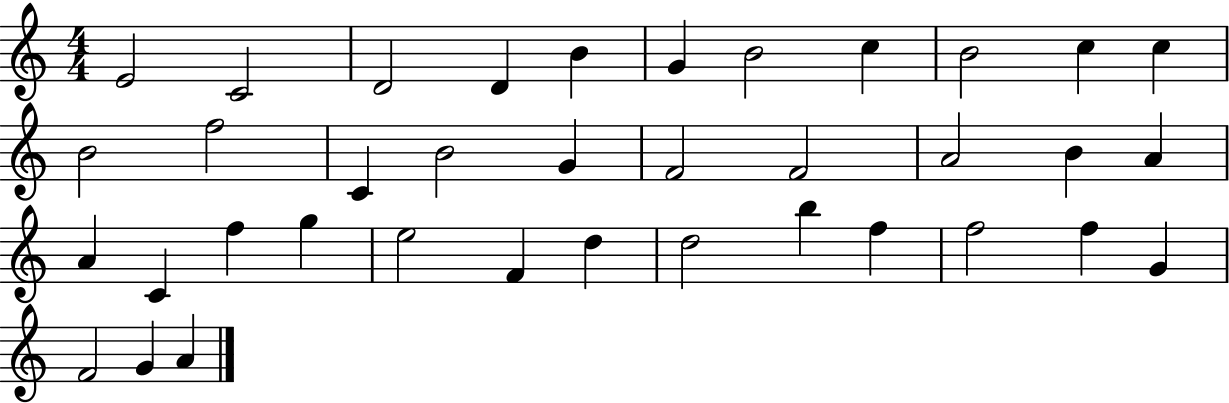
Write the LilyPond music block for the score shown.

{
  \clef treble
  \numericTimeSignature
  \time 4/4
  \key c \major
  e'2 c'2 | d'2 d'4 b'4 | g'4 b'2 c''4 | b'2 c''4 c''4 | \break b'2 f''2 | c'4 b'2 g'4 | f'2 f'2 | a'2 b'4 a'4 | \break a'4 c'4 f''4 g''4 | e''2 f'4 d''4 | d''2 b''4 f''4 | f''2 f''4 g'4 | \break f'2 g'4 a'4 | \bar "|."
}